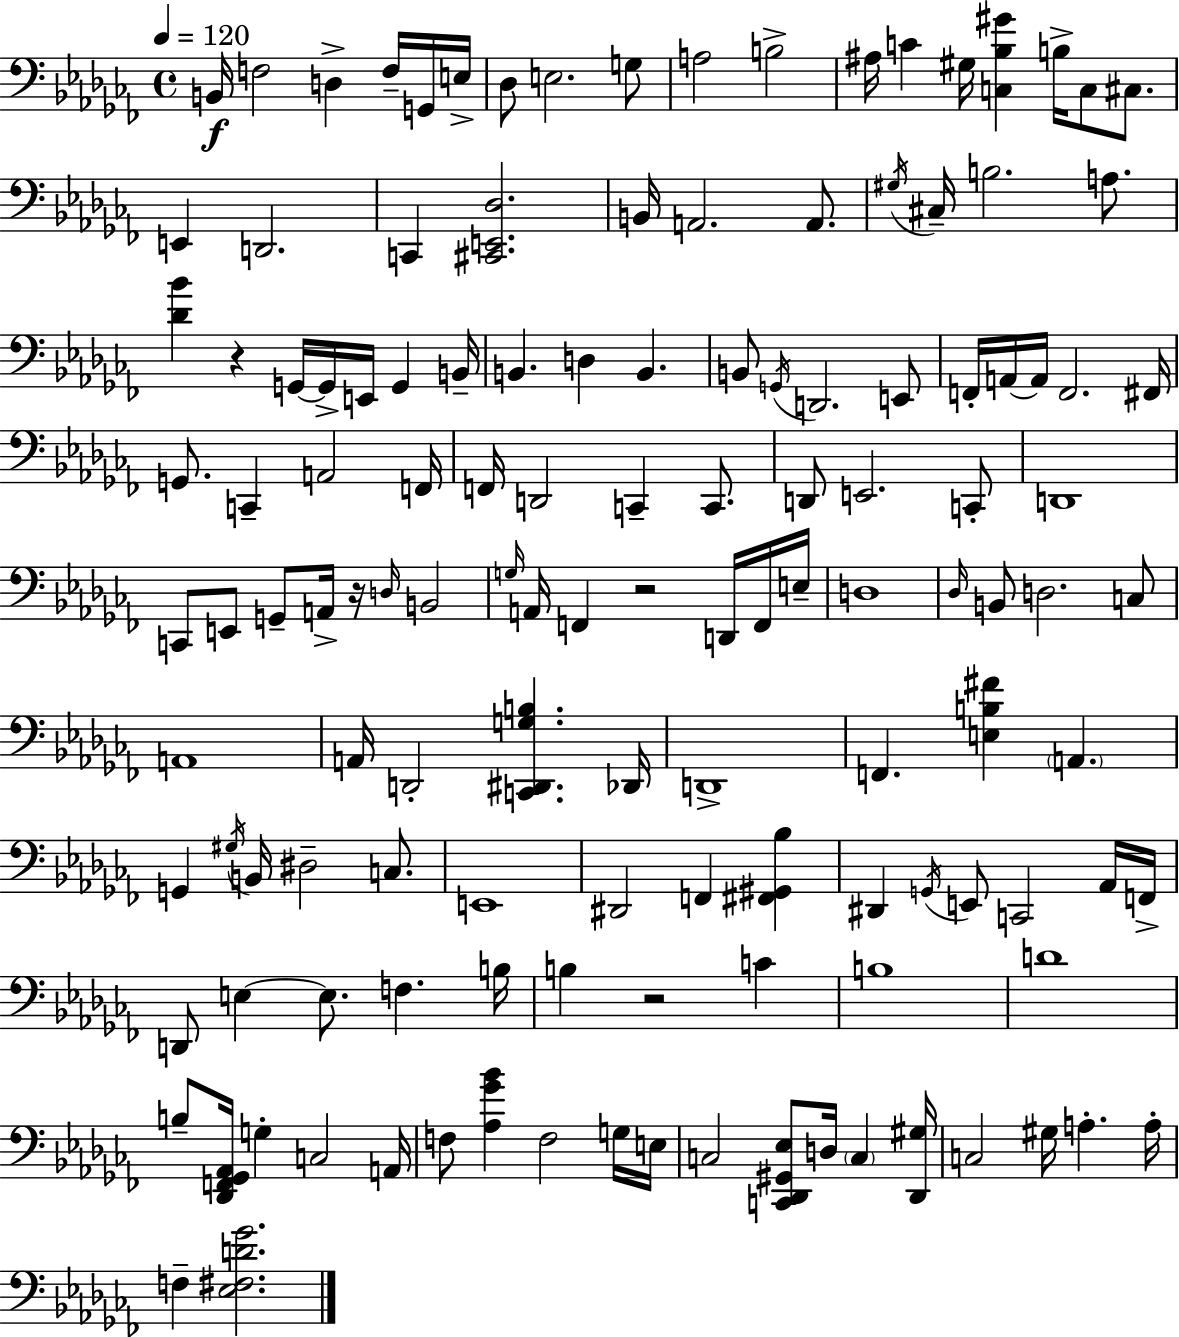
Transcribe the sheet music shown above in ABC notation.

X:1
T:
M:C
L:1/8
Q:1/4=120
K:Abm clef=bass
!f!=B,,/2 =F,4 !accent!=D,2 !tenuto!=F,/2 =G,,/2 !accent!=E,/2 | D, =E,6 =G, | =A,4 !accent!=B,4 | ^A,/2 =C2 ^G,/2 [=C,B,^G]2 !accent!=B,/2 =C, ^C,3/2 |
=E,,2 =D,,6 | =C,,2 [^C,,=E,,D,]6 | =B,,/2 =A,,6 =A,,3/2 | {/^G,/2} !tenuto!^C,/2 =B,6 =A,3/2 |
[DB]2 z2 =G,,/2- !accent!=G,,/2 =E,,/2 =G,,2 !tenuto!=B,,/2 | =B,,3 =D,2 =B,,3 | =B,, {/=G,,/2} =D,,6 =E,, | .=F,,/2 =A,,/2- =A,,/2 =F,,6 ^F,,/2 |
=G,,3/2 !tenuto!=C,,2 =A,,4 =F,,/2 | =F,,/2 =D,,4 !tenuto!=C,,2 =C,,3/2 | =D,, =E,,6 .=C,, | =D,,8 |
=C,, =E,, !tenuto!=G,, !accent!=A,,/2 z/2 {=D,/2} =B,,4 | {=G,/2} =A,,/2 =F,,2 z4 =D,,/2 =F,,/2 !tenuto!=E,/2 | =D,8 | {D,/2} =B,, =D,6 =C, |
=A,,8 | =A,,/2 .=D,,4 [=C,,^D,,=G,=B,]3 _D,,/2 | !accent!=D,,8 | =F,,3 [=E,=B,^F]2 =A,,3 |
=G,,2 {/^G,/2} =B,,/2 !tenuto!^D,4 =C,3/2 | =E,,8 | ^D,,4 =F,,2 [^F,,^G,,B,]2 | ^D,,2 {/=G,,/2} =E,, =C,,4 A,,/2 !accent!=F,,/2 |
=D,, =E,2- =E,3/2 =F,3 =B,/2 | =B,2 z4 =C2 | =B,8 | =D8 |
!tenuto!=B, [D,,=F,,G,,A,,]/2 .=G,2 =C,4 =A,,/2 | =F, [A,GB]2 =F,4 =G,/2 =E,/2 | =C,4 [=C,,D,,^G,,E,] =D,/2 =C,2 [_D,,^G,]/2 | =C,4 ^G,/2 .=A,3 .=A,/2 |
!tenuto!=F,2 [E,^F,=DG]6 |]